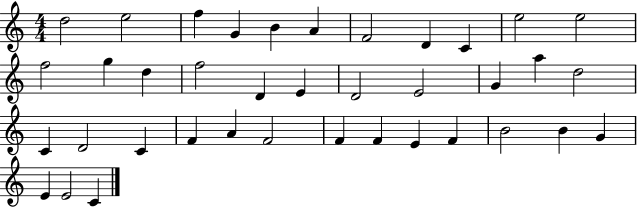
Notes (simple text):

D5/h E5/h F5/q G4/q B4/q A4/q F4/h D4/q C4/q E5/h E5/h F5/h G5/q D5/q F5/h D4/q E4/q D4/h E4/h G4/q A5/q D5/h C4/q D4/h C4/q F4/q A4/q F4/h F4/q F4/q E4/q F4/q B4/h B4/q G4/q E4/q E4/h C4/q